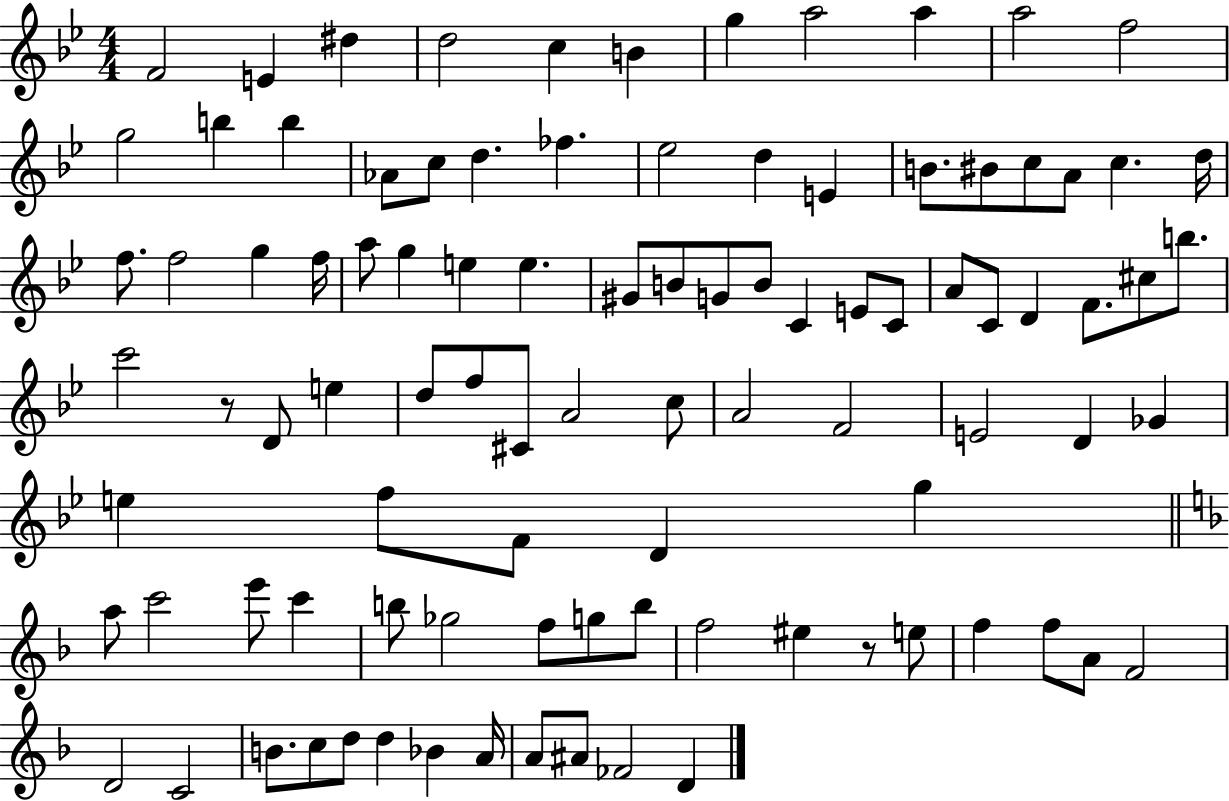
F4/h E4/q D#5/q D5/h C5/q B4/q G5/q A5/h A5/q A5/h F5/h G5/h B5/q B5/q Ab4/e C5/e D5/q. Fb5/q. Eb5/h D5/q E4/q B4/e. B#4/e C5/e A4/e C5/q. D5/s F5/e. F5/h G5/q F5/s A5/e G5/q E5/q E5/q. G#4/e B4/e G4/e B4/e C4/q E4/e C4/e A4/e C4/e D4/q F4/e. C#5/e B5/e. C6/h R/e D4/e E5/q D5/e F5/e C#4/e A4/h C5/e A4/h F4/h E4/h D4/q Gb4/q E5/q F5/e F4/e D4/q G5/q A5/e C6/h E6/e C6/q B5/e Gb5/h F5/e G5/e B5/e F5/h E#5/q R/e E5/e F5/q F5/e A4/e F4/h D4/h C4/h B4/e. C5/e D5/e D5/q Bb4/q A4/s A4/e A#4/e Fb4/h D4/q